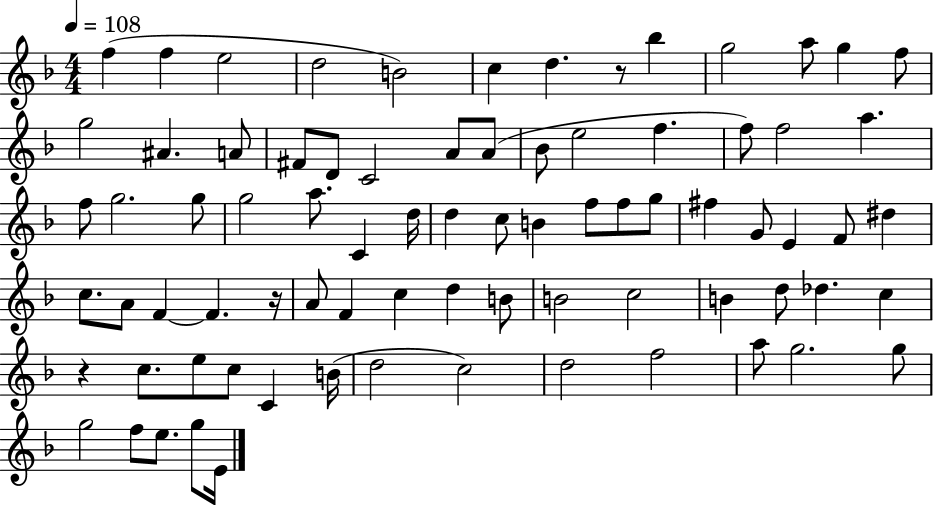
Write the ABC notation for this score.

X:1
T:
M:4/4
L:1/8
Q:1/4=108
K:F
(f2 f2 e4 | d4 =B4) | c2 d3 z b2 | g4 a g2 f |
g4 ^A3 =A | ^F D C4 A (A | B e4 f3 | f) f4 a3 |
f g6 g | g4 a3/2 C2 d/2 | d2 c =B2 f f g | ^f2 G E2 =F ^d2 |
c3/2 A F2- F3 z/2 | A F2 c2 d2 =B | =B4 c4 | =B2 d _d3 c2 |
z2 c3/2 e c C2 (=B/2 | d4 c4) | d4 f4 | a g6 g |
g4 f e3/2 g E/2 |]